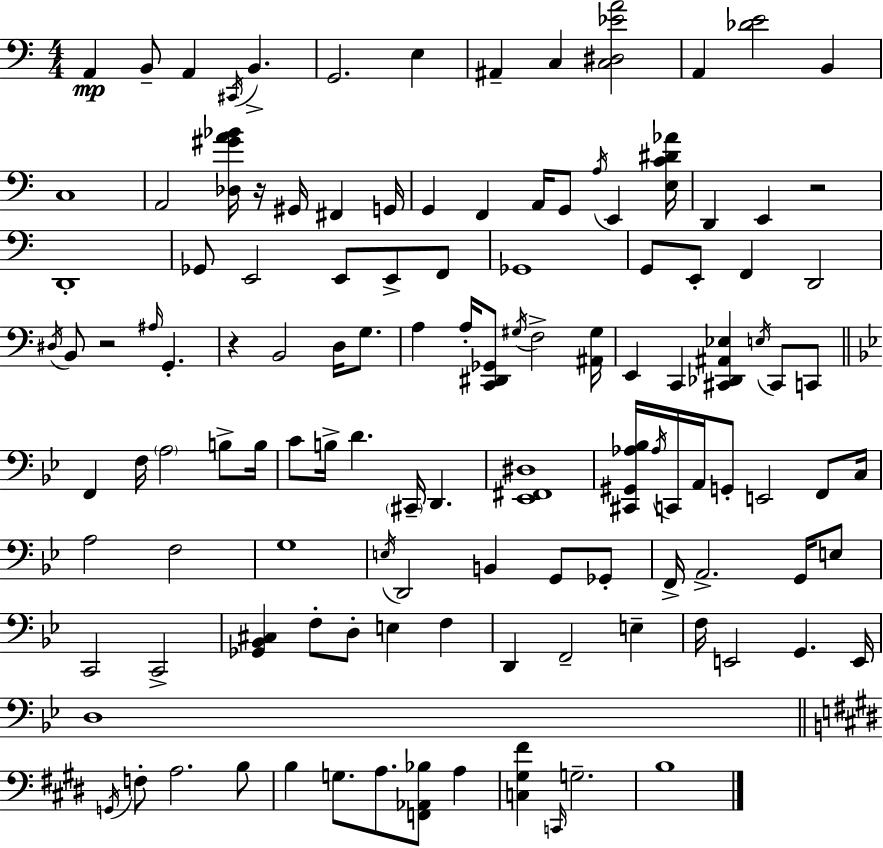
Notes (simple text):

A2/q B2/e A2/q {C#2/s} B2/q. G2/h. E3/q A#2/q C3/q [C3,D#3,Eb4,A4]/h A2/q [Db4,E4]/h B2/q C3/w A2/h [Db3,G#4,A4,Bb4]/s R/s G#2/s F#2/q G2/s G2/q F2/q A2/s G2/e {A3/s} E2/q [E3,C4,D#4,Ab4]/s D2/q E2/q R/h D2/w Gb2/e E2/h E2/e E2/e F2/e Gb2/w G2/e E2/e F2/q D2/h {D#3/s} B2/e R/h {A#3/s} G2/q. R/q B2/h D3/s G3/e. A3/q A3/s [C2,D#2,Gb2]/e {G#3/s} F3/h [A#2,G#3]/s E2/q C2/q [C#2,Db2,A#2,Eb3]/q {E3/s} C#2/e C2/e F2/q F3/s A3/h B3/e B3/s C4/e B3/s D4/q. C#2/s D2/q. [Eb2,F#2,D#3]/w [C#2,G#2,Ab3,Bb3]/s {Ab3/s} C2/s A2/s G2/e E2/h F2/e C3/s A3/h F3/h G3/w {E3/s} D2/h B2/q G2/e Gb2/e F2/s A2/h. G2/s E3/e C2/h C2/h [Gb2,Bb2,C#3]/q F3/e D3/e E3/q F3/q D2/q F2/h E3/q F3/s E2/h G2/q. E2/s D3/w {G2/s} F3/e A3/h. B3/e B3/q G3/e. A3/e. [F2,Ab2,Bb3]/e A3/q [C3,G#3,F#4]/q {C2/s} G3/h. B3/w